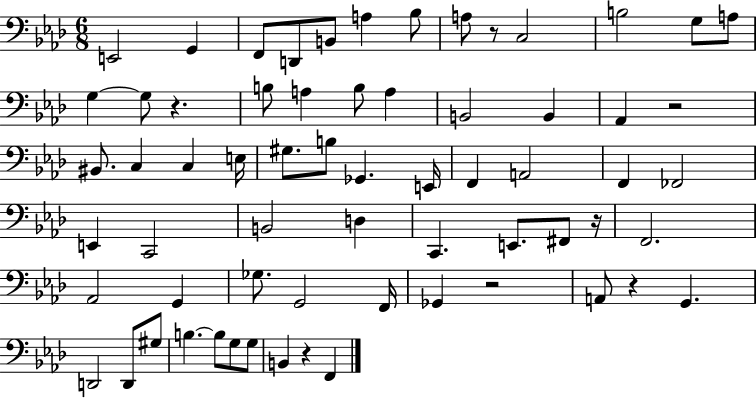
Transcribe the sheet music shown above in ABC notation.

X:1
T:
M:6/8
L:1/8
K:Ab clef=bass
=E,,4 G,,2 | F,, =D,, =B,, =A,2 _B, | =A, z C,4 | =B,4 G, =A, |
G,2- G, z3 | =B, =A,2 =B, =A,2 | =B,,4 =B,,2 | A,,2 z4 |
^B,,3/2 C,2 C,2 =E,/2 | ^G,3/2 =B, _G,,3 =E,,/2 | F,,2 =A,,4 | F,,2 _F,,4 |
=E,,2 C,,4 | =B,,4 =D,2 | C,,3 =E,,3/2 ^F,, z/2 | F,,6 |
A,,4 G,,2 | _G,3/2 =G,,4 F,,/2 | _G,,2 z4 | =A,, z2 G,,3 |
=D,,4 =D,, ^G, | =B,3- =B, G, G, | =B,,2 z2 F,,2 |]